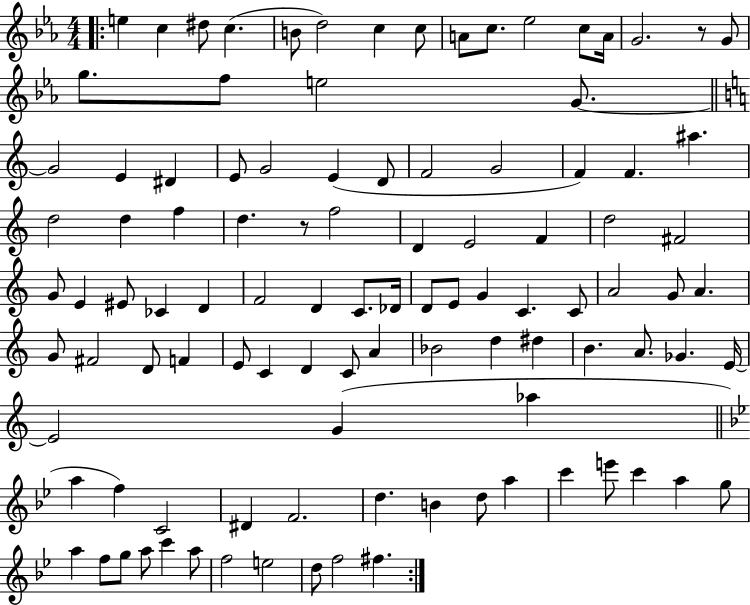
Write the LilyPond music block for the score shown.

{
  \clef treble
  \numericTimeSignature
  \time 4/4
  \key ees \major
  \repeat volta 2 { \bar ".|:" e''4 c''4 dis''8 c''4.( | b'8 d''2) c''4 c''8 | a'8 c''8. ees''2 c''8 a'16 | g'2. r8 g'8 | \break g''8. f''8 e''2 g'8.~ | \bar "||" \break \key c \major g'2 e'4 dis'4 | e'8 g'2 e'4( d'8 | f'2 g'2 | f'4) f'4. ais''4. | \break d''2 d''4 f''4 | d''4. r8 f''2 | d'4 e'2 f'4 | d''2 fis'2 | \break g'8 e'4 eis'8 ces'4 d'4 | f'2 d'4 c'8. des'16 | d'8 e'8 g'4 c'4. c'8 | a'2 g'8 a'4. | \break g'8 fis'2 d'8 f'4 | e'8 c'4 d'4 c'8 a'4 | bes'2 d''4 dis''4 | b'4. a'8. ges'4. e'16~ | \break e'2 g'4( aes''4 | \bar "||" \break \key bes \major a''4 f''4) c'2 | dis'4 f'2. | d''4. b'4 d''8 a''4 | c'''4 e'''8 c'''4 a''4 g''8 | \break a''4 f''8 g''8 a''8 c'''4 a''8 | f''2 e''2 | d''8 f''2 fis''4. | }
}